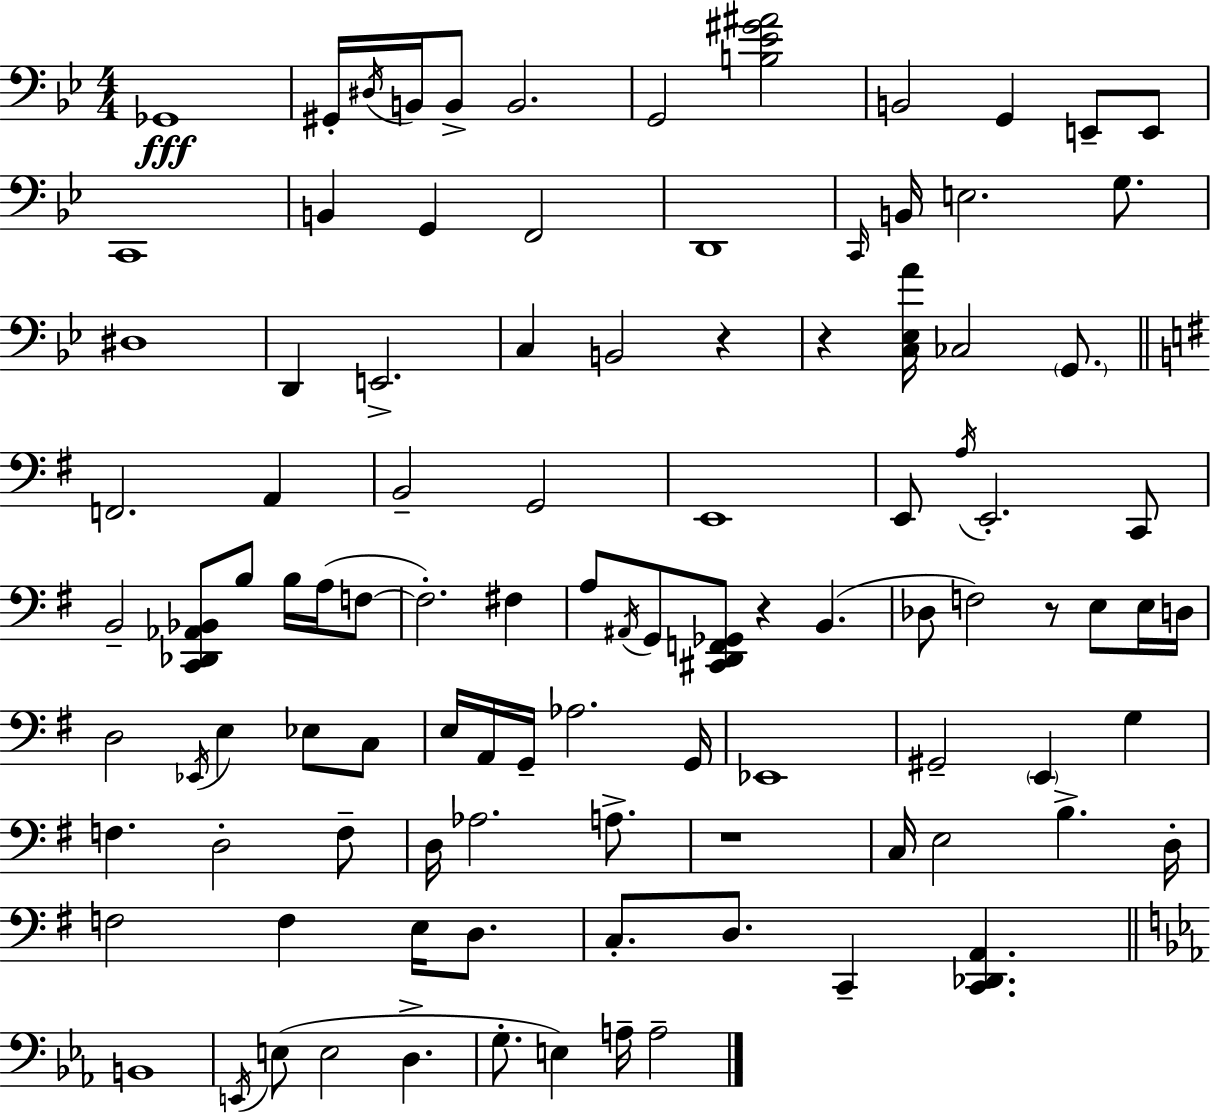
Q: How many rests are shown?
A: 5